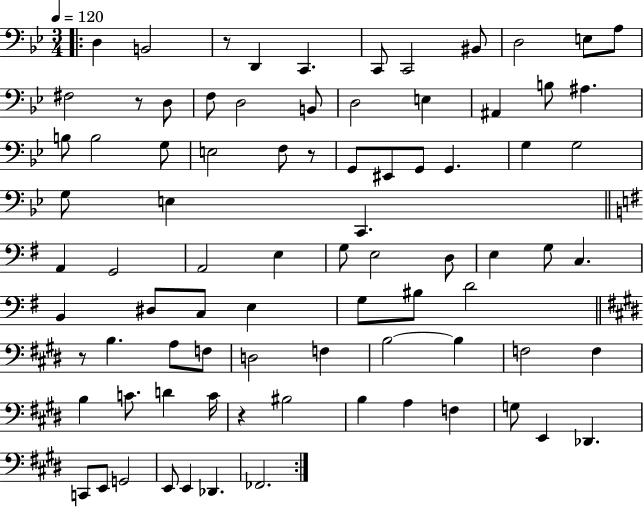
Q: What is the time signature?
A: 3/4